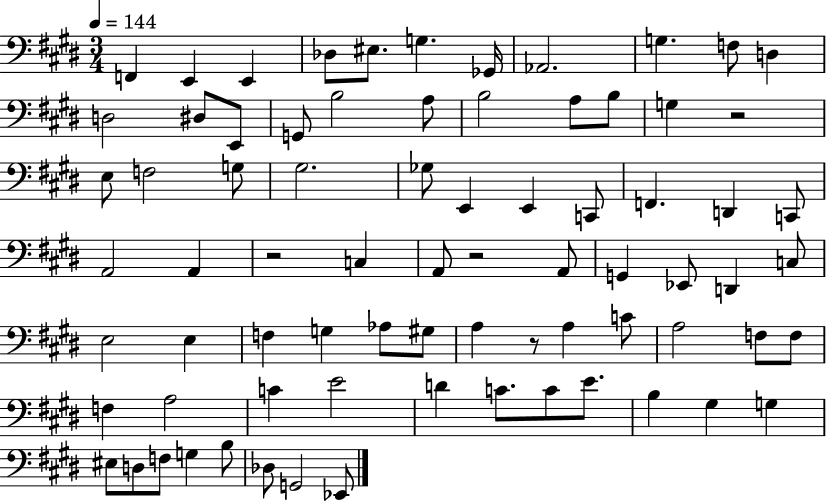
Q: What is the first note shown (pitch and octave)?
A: F2